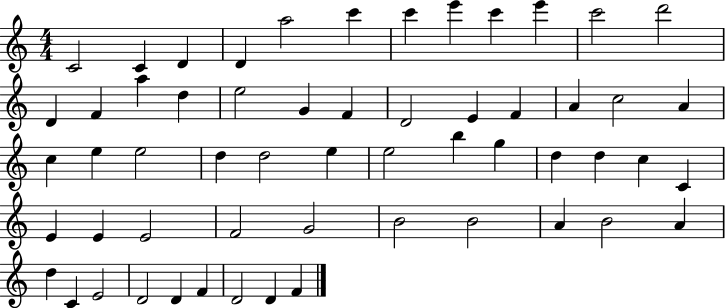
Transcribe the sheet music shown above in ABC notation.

X:1
T:
M:4/4
L:1/8
K:C
C4 C2 D2 | D2 a4 c'2 | c'2 e'2 c'2 e'2 | c'4 d'4 |
D2 F2 a2 d2 | e4 G2 F2 | D4 E2 F2 | A2 c4 A2 |
c2 e2 e4 | d2 d4 e2 | e4 b2 g2 | d2 d2 c2 C2 |
E2 E2 E4 | F4 G4 | B4 B4 | A2 B4 A2 |
d2 C2 E4 | D4 D2 F2 | D4 D2 F2 |]